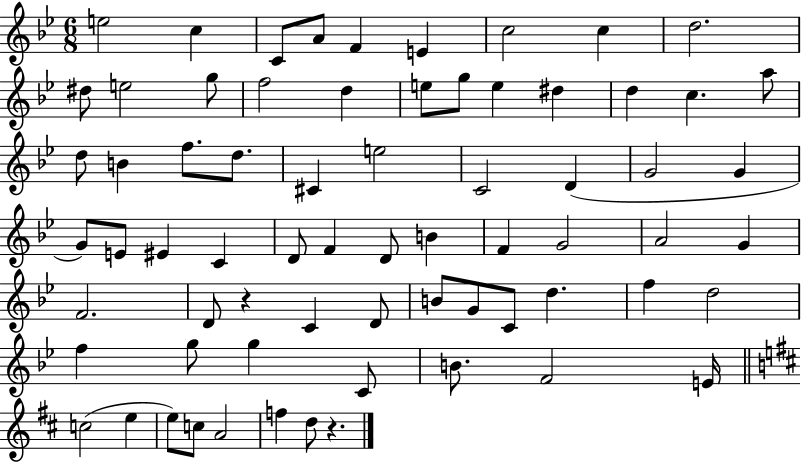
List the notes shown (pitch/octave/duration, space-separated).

E5/h C5/q C4/e A4/e F4/q E4/q C5/h C5/q D5/h. D#5/e E5/h G5/e F5/h D5/q E5/e G5/e E5/q D#5/q D5/q C5/q. A5/e D5/e B4/q F5/e. D5/e. C#4/q E5/h C4/h D4/q G4/h G4/q G4/e E4/e E#4/q C4/q D4/e F4/q D4/e B4/q F4/q G4/h A4/h G4/q F4/h. D4/e R/q C4/q D4/e B4/e G4/e C4/e D5/q. F5/q D5/h F5/q G5/e G5/q C4/e B4/e. F4/h E4/s C5/h E5/q E5/e C5/e A4/h F5/q D5/e R/q.